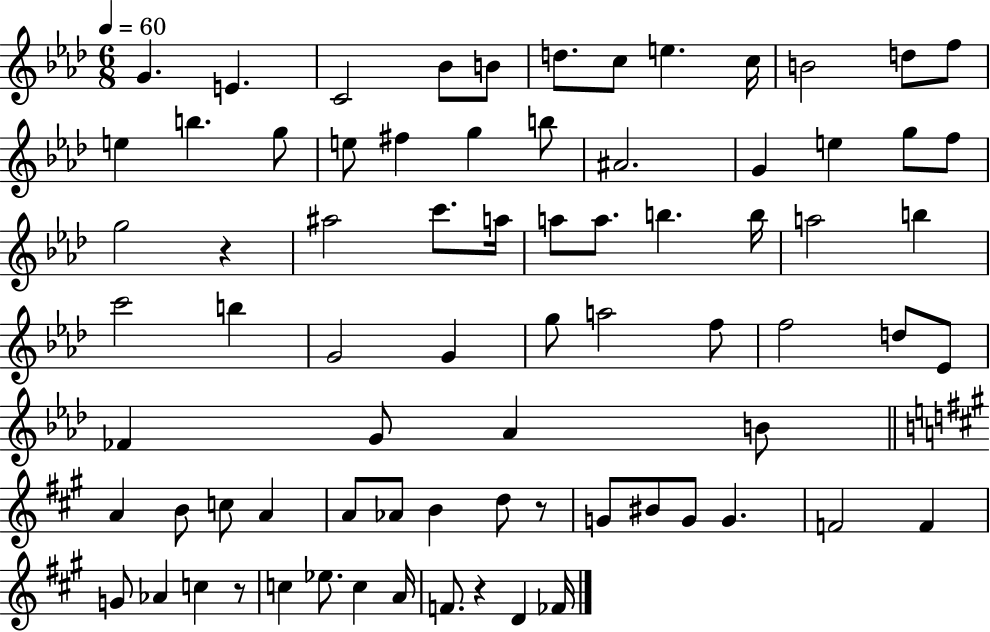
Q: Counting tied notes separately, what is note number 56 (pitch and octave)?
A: D5